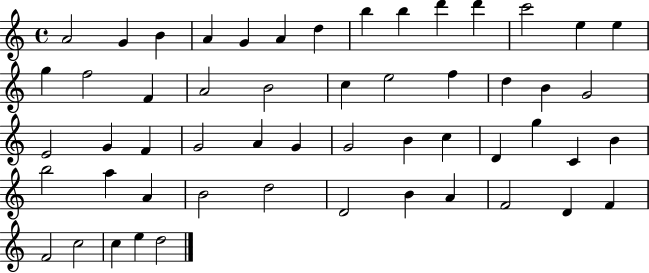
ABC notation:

X:1
T:
M:C
L:1/8
K:C
A4 G2 B2 | A2 G2 A2 d2 | b2 b2 d'2 d'2 | c'4 e2 e2 |
g2 f4 F2 | A4 B4 | c2 e4 f2 | d2 B2 G4 |
E4 G2 F2 | G4 A2 G2 | G4 B2 c2 | D2 g2 C2 B2 |
b4 a2 A2 | B4 d4 | D4 B2 A2 | F4 D2 F2 |
F4 c4 | c2 e2 d4 |]